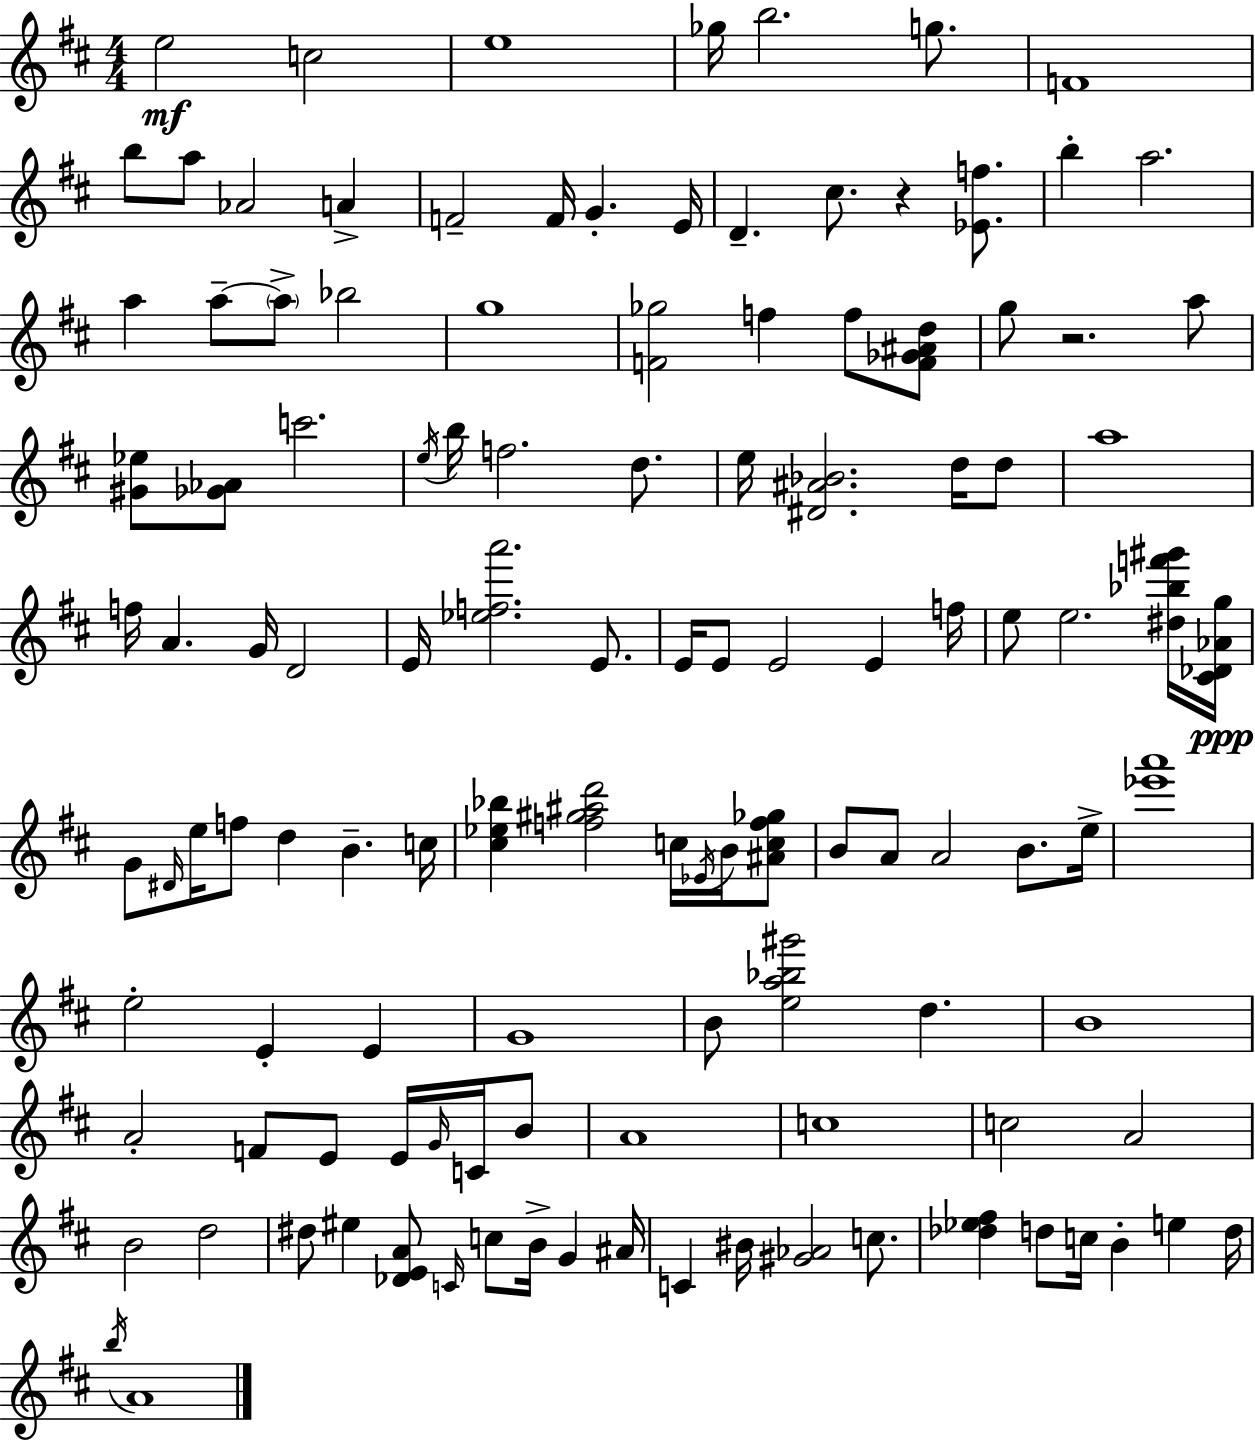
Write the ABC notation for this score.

X:1
T:
M:4/4
L:1/8
K:D
!mf!e4 =c4 | e8 | _g/2 b6 =g3/2 | =F8 |
b a _A4 !accent!=A2 | !tenuto!=F4 =F/2 .G3 E/2 | !tenuto!D3 c3/2 z2 [_E=f]3/2 | .b2 a6 |
a2 !tenuto!a- !accent!a _b4 | g8 | [=F_g]4 =f2 =f [=F_G^Ad] | g z6 a |
[^G_e] [_G_A] =c'6 | {/e/2} b/2 =f6 d3/2 | e/2 [^D^A_B]6 =d/2 =d | a8 |
=f/2 A3 G/2 D4 | E/2 [_e=fa']6 =E3/2 | E/2 E E4 E2 =f/2 | e e6 [^d_b=f'^g']/2 !ppp![C_D_A=g]/2 |
G {^D/2} e/2 =f =d2 !tenuto!B3 =c/2 | [c_e_b]2 [=f^g^ad']4 =c/2 {/_E/2} =B/2 [^A=c=f_g] | B A A4 B3/2 !accent!e/2 | [_e'a']8 |
.e4 .E2 E2 | G8 | B [ea_b^g']4 d3 | B8 |
.A4 =F E E/2 {G/2} =C/2 B | A8 | =c8 | =c4 A4 |
B4 d4 | ^d ^e2 [_D=EA] {=C/2} =c !accent!B/2 G2 ^A/2 | =C2 ^B/2 [^G_A]4 =c3/2 | [_d_ef]2 =d =c/2 .B2 =e2 =d/2 |
{/b/2} A8 |]